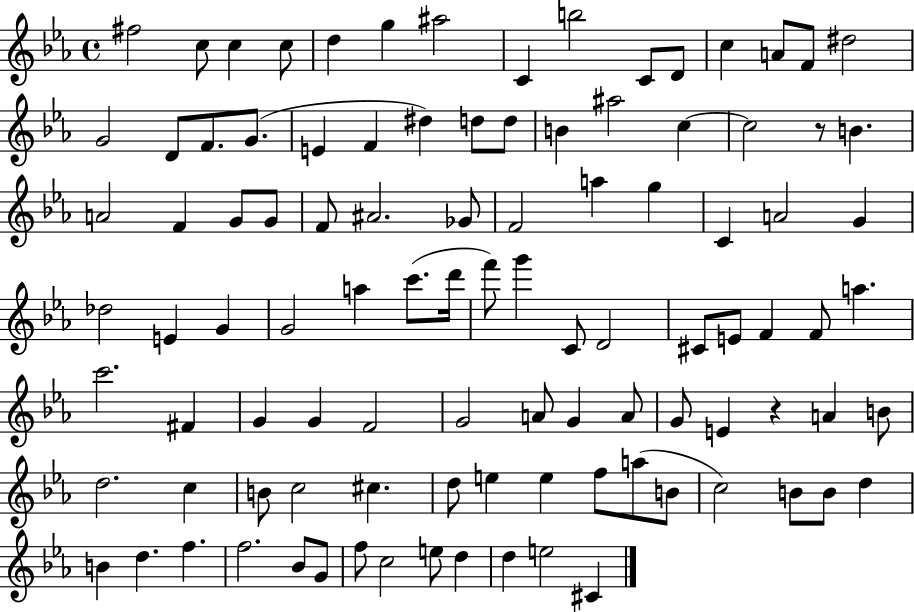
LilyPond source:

{
  \clef treble
  \time 4/4
  \defaultTimeSignature
  \key ees \major
  fis''2 c''8 c''4 c''8 | d''4 g''4 ais''2 | c'4 b''2 c'8 d'8 | c''4 a'8 f'8 dis''2 | \break g'2 d'8 f'8. g'8.( | e'4 f'4 dis''4) d''8 d''8 | b'4 ais''2 c''4~ | c''2 r8 b'4. | \break a'2 f'4 g'8 g'8 | f'8 ais'2. ges'8 | f'2 a''4 g''4 | c'4 a'2 g'4 | \break des''2 e'4 g'4 | g'2 a''4 c'''8.( d'''16 | f'''8) g'''4 c'8 d'2 | cis'8 e'8 f'4 f'8 a''4. | \break c'''2. fis'4 | g'4 g'4 f'2 | g'2 a'8 g'4 a'8 | g'8 e'4 r4 a'4 b'8 | \break d''2. c''4 | b'8 c''2 cis''4. | d''8 e''4 e''4 f''8 a''8( b'8 | c''2) b'8 b'8 d''4 | \break b'4 d''4. f''4. | f''2. bes'8 g'8 | f''8 c''2 e''8 d''4 | d''4 e''2 cis'4 | \break \bar "|."
}